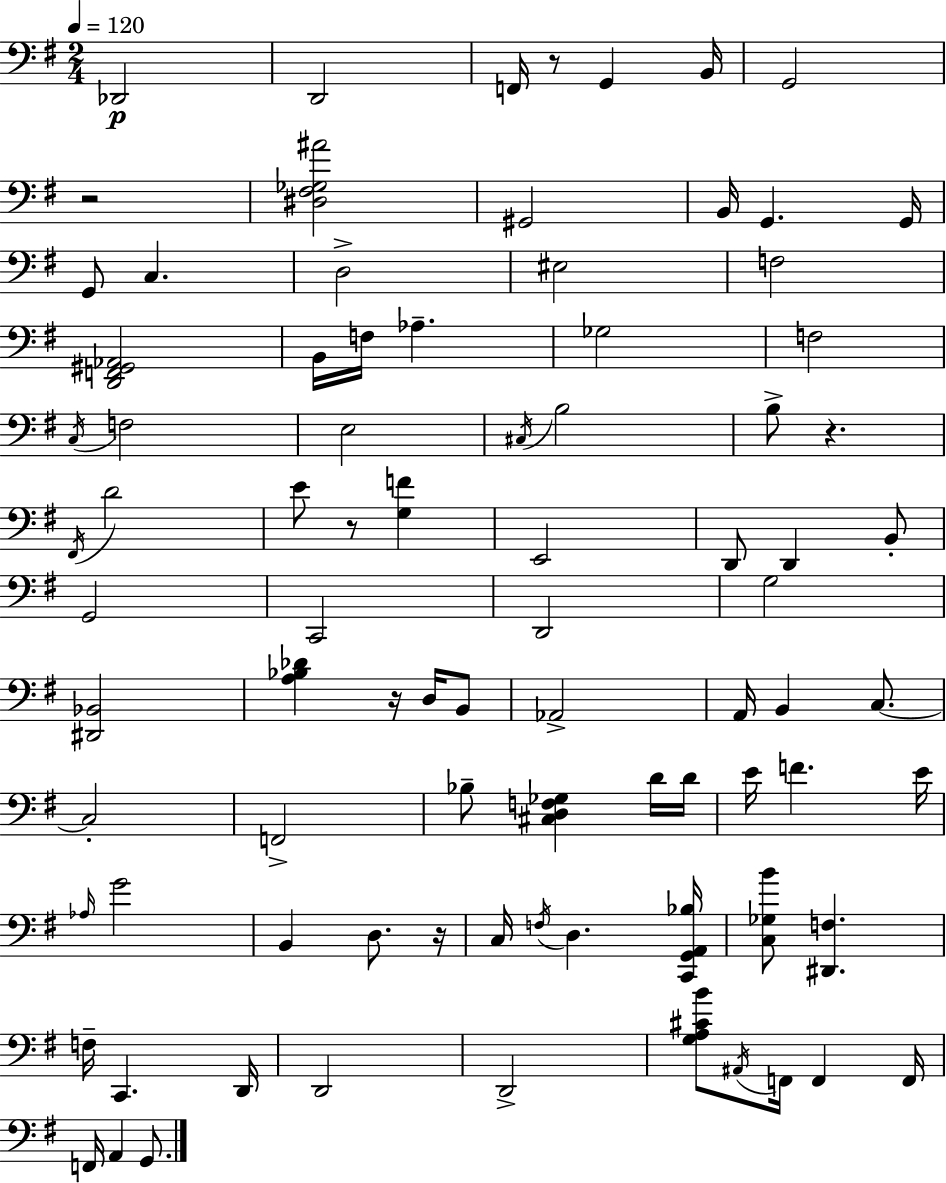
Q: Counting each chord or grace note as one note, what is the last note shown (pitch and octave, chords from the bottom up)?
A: G2